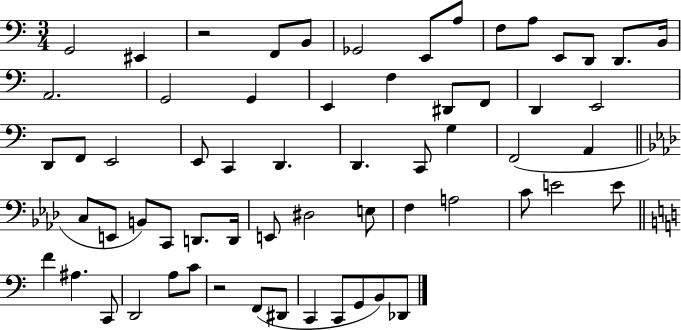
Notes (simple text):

G2/h E#2/q R/h F2/e B2/e Gb2/h E2/e A3/e F3/e A3/e E2/e D2/e D2/e. B2/s A2/h. G2/h G2/q E2/q F3/q D#2/e F2/e D2/q E2/h D2/e F2/e E2/h E2/e C2/q D2/q. D2/q. C2/e G3/q F2/h A2/q C3/e E2/e B2/e C2/e D2/e. D2/s E2/e D#3/h E3/e F3/q A3/h C4/e E4/h E4/e F4/q A#3/q. C2/e D2/h A3/e C4/e R/h F2/e D#2/e C2/q C2/e G2/e B2/e Db2/e